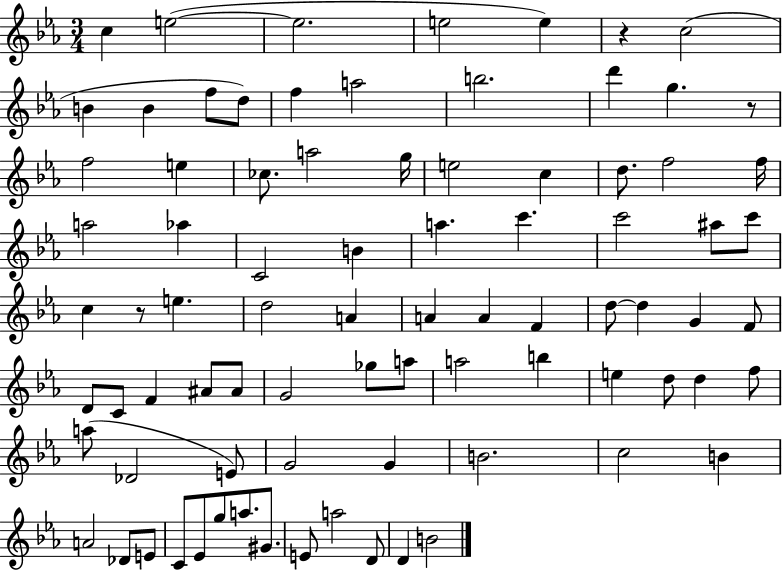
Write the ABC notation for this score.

X:1
T:
M:3/4
L:1/8
K:Eb
c2 (=e4- | =e6 | =e4 =e2) | z2 (c4 |
=B2 =B2 f d) | f2 =a4 | =b6 | d'2 g3 z |
f4 =e2 | _c3/2 =a4 g/2 | =e4 c2 | d3/2 f4 f/2 |
=a4 _a2 | C4 =B2 | =a3 c'3 | c'4 ^a c' |
c2 z =e3 | d4 =A2 | =A2 =A2 F2 | d- d2 G2 F |
D C F2 ^A ^A | G4 _g =a | =a4 =b2 | =e2 d d2 f |
(=a _D4 =E) | G4 G2 | =B6 | c4 =B2 |
=A4 _D =E | C E g =a3/2 ^G3/2 | =E =a4 D | D2 =B4 |]